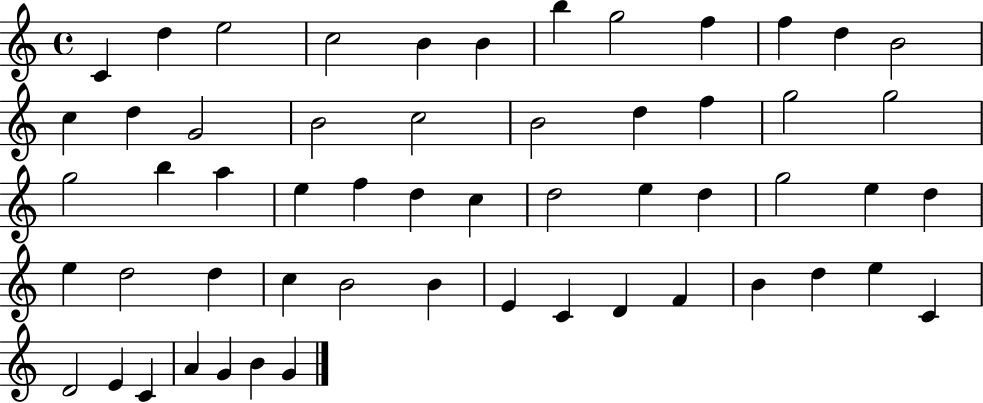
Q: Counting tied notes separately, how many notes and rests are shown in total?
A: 56